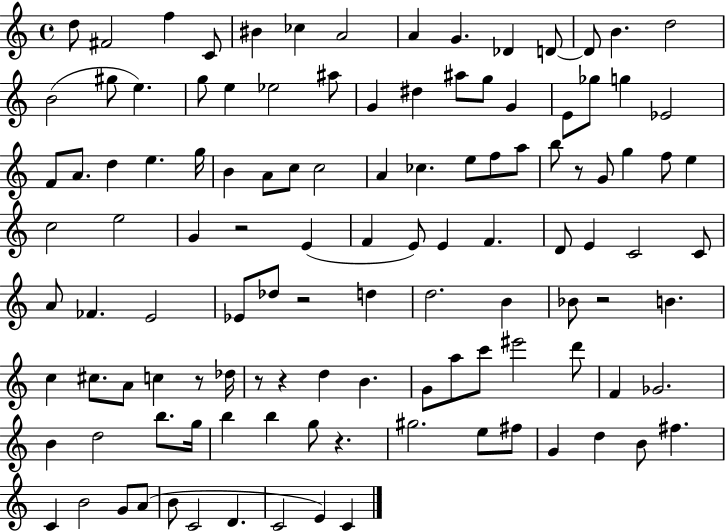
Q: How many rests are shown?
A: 8